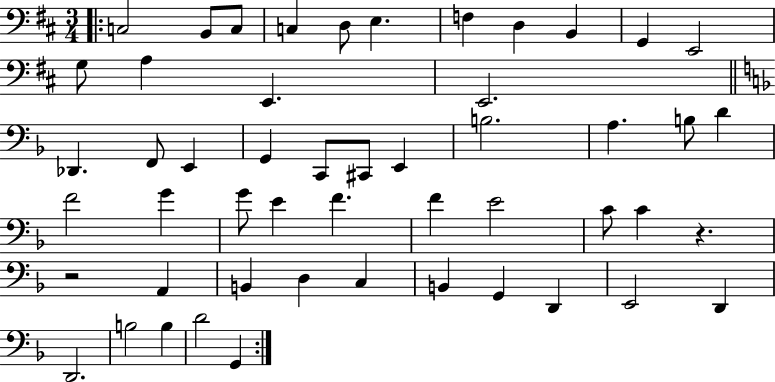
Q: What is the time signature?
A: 3/4